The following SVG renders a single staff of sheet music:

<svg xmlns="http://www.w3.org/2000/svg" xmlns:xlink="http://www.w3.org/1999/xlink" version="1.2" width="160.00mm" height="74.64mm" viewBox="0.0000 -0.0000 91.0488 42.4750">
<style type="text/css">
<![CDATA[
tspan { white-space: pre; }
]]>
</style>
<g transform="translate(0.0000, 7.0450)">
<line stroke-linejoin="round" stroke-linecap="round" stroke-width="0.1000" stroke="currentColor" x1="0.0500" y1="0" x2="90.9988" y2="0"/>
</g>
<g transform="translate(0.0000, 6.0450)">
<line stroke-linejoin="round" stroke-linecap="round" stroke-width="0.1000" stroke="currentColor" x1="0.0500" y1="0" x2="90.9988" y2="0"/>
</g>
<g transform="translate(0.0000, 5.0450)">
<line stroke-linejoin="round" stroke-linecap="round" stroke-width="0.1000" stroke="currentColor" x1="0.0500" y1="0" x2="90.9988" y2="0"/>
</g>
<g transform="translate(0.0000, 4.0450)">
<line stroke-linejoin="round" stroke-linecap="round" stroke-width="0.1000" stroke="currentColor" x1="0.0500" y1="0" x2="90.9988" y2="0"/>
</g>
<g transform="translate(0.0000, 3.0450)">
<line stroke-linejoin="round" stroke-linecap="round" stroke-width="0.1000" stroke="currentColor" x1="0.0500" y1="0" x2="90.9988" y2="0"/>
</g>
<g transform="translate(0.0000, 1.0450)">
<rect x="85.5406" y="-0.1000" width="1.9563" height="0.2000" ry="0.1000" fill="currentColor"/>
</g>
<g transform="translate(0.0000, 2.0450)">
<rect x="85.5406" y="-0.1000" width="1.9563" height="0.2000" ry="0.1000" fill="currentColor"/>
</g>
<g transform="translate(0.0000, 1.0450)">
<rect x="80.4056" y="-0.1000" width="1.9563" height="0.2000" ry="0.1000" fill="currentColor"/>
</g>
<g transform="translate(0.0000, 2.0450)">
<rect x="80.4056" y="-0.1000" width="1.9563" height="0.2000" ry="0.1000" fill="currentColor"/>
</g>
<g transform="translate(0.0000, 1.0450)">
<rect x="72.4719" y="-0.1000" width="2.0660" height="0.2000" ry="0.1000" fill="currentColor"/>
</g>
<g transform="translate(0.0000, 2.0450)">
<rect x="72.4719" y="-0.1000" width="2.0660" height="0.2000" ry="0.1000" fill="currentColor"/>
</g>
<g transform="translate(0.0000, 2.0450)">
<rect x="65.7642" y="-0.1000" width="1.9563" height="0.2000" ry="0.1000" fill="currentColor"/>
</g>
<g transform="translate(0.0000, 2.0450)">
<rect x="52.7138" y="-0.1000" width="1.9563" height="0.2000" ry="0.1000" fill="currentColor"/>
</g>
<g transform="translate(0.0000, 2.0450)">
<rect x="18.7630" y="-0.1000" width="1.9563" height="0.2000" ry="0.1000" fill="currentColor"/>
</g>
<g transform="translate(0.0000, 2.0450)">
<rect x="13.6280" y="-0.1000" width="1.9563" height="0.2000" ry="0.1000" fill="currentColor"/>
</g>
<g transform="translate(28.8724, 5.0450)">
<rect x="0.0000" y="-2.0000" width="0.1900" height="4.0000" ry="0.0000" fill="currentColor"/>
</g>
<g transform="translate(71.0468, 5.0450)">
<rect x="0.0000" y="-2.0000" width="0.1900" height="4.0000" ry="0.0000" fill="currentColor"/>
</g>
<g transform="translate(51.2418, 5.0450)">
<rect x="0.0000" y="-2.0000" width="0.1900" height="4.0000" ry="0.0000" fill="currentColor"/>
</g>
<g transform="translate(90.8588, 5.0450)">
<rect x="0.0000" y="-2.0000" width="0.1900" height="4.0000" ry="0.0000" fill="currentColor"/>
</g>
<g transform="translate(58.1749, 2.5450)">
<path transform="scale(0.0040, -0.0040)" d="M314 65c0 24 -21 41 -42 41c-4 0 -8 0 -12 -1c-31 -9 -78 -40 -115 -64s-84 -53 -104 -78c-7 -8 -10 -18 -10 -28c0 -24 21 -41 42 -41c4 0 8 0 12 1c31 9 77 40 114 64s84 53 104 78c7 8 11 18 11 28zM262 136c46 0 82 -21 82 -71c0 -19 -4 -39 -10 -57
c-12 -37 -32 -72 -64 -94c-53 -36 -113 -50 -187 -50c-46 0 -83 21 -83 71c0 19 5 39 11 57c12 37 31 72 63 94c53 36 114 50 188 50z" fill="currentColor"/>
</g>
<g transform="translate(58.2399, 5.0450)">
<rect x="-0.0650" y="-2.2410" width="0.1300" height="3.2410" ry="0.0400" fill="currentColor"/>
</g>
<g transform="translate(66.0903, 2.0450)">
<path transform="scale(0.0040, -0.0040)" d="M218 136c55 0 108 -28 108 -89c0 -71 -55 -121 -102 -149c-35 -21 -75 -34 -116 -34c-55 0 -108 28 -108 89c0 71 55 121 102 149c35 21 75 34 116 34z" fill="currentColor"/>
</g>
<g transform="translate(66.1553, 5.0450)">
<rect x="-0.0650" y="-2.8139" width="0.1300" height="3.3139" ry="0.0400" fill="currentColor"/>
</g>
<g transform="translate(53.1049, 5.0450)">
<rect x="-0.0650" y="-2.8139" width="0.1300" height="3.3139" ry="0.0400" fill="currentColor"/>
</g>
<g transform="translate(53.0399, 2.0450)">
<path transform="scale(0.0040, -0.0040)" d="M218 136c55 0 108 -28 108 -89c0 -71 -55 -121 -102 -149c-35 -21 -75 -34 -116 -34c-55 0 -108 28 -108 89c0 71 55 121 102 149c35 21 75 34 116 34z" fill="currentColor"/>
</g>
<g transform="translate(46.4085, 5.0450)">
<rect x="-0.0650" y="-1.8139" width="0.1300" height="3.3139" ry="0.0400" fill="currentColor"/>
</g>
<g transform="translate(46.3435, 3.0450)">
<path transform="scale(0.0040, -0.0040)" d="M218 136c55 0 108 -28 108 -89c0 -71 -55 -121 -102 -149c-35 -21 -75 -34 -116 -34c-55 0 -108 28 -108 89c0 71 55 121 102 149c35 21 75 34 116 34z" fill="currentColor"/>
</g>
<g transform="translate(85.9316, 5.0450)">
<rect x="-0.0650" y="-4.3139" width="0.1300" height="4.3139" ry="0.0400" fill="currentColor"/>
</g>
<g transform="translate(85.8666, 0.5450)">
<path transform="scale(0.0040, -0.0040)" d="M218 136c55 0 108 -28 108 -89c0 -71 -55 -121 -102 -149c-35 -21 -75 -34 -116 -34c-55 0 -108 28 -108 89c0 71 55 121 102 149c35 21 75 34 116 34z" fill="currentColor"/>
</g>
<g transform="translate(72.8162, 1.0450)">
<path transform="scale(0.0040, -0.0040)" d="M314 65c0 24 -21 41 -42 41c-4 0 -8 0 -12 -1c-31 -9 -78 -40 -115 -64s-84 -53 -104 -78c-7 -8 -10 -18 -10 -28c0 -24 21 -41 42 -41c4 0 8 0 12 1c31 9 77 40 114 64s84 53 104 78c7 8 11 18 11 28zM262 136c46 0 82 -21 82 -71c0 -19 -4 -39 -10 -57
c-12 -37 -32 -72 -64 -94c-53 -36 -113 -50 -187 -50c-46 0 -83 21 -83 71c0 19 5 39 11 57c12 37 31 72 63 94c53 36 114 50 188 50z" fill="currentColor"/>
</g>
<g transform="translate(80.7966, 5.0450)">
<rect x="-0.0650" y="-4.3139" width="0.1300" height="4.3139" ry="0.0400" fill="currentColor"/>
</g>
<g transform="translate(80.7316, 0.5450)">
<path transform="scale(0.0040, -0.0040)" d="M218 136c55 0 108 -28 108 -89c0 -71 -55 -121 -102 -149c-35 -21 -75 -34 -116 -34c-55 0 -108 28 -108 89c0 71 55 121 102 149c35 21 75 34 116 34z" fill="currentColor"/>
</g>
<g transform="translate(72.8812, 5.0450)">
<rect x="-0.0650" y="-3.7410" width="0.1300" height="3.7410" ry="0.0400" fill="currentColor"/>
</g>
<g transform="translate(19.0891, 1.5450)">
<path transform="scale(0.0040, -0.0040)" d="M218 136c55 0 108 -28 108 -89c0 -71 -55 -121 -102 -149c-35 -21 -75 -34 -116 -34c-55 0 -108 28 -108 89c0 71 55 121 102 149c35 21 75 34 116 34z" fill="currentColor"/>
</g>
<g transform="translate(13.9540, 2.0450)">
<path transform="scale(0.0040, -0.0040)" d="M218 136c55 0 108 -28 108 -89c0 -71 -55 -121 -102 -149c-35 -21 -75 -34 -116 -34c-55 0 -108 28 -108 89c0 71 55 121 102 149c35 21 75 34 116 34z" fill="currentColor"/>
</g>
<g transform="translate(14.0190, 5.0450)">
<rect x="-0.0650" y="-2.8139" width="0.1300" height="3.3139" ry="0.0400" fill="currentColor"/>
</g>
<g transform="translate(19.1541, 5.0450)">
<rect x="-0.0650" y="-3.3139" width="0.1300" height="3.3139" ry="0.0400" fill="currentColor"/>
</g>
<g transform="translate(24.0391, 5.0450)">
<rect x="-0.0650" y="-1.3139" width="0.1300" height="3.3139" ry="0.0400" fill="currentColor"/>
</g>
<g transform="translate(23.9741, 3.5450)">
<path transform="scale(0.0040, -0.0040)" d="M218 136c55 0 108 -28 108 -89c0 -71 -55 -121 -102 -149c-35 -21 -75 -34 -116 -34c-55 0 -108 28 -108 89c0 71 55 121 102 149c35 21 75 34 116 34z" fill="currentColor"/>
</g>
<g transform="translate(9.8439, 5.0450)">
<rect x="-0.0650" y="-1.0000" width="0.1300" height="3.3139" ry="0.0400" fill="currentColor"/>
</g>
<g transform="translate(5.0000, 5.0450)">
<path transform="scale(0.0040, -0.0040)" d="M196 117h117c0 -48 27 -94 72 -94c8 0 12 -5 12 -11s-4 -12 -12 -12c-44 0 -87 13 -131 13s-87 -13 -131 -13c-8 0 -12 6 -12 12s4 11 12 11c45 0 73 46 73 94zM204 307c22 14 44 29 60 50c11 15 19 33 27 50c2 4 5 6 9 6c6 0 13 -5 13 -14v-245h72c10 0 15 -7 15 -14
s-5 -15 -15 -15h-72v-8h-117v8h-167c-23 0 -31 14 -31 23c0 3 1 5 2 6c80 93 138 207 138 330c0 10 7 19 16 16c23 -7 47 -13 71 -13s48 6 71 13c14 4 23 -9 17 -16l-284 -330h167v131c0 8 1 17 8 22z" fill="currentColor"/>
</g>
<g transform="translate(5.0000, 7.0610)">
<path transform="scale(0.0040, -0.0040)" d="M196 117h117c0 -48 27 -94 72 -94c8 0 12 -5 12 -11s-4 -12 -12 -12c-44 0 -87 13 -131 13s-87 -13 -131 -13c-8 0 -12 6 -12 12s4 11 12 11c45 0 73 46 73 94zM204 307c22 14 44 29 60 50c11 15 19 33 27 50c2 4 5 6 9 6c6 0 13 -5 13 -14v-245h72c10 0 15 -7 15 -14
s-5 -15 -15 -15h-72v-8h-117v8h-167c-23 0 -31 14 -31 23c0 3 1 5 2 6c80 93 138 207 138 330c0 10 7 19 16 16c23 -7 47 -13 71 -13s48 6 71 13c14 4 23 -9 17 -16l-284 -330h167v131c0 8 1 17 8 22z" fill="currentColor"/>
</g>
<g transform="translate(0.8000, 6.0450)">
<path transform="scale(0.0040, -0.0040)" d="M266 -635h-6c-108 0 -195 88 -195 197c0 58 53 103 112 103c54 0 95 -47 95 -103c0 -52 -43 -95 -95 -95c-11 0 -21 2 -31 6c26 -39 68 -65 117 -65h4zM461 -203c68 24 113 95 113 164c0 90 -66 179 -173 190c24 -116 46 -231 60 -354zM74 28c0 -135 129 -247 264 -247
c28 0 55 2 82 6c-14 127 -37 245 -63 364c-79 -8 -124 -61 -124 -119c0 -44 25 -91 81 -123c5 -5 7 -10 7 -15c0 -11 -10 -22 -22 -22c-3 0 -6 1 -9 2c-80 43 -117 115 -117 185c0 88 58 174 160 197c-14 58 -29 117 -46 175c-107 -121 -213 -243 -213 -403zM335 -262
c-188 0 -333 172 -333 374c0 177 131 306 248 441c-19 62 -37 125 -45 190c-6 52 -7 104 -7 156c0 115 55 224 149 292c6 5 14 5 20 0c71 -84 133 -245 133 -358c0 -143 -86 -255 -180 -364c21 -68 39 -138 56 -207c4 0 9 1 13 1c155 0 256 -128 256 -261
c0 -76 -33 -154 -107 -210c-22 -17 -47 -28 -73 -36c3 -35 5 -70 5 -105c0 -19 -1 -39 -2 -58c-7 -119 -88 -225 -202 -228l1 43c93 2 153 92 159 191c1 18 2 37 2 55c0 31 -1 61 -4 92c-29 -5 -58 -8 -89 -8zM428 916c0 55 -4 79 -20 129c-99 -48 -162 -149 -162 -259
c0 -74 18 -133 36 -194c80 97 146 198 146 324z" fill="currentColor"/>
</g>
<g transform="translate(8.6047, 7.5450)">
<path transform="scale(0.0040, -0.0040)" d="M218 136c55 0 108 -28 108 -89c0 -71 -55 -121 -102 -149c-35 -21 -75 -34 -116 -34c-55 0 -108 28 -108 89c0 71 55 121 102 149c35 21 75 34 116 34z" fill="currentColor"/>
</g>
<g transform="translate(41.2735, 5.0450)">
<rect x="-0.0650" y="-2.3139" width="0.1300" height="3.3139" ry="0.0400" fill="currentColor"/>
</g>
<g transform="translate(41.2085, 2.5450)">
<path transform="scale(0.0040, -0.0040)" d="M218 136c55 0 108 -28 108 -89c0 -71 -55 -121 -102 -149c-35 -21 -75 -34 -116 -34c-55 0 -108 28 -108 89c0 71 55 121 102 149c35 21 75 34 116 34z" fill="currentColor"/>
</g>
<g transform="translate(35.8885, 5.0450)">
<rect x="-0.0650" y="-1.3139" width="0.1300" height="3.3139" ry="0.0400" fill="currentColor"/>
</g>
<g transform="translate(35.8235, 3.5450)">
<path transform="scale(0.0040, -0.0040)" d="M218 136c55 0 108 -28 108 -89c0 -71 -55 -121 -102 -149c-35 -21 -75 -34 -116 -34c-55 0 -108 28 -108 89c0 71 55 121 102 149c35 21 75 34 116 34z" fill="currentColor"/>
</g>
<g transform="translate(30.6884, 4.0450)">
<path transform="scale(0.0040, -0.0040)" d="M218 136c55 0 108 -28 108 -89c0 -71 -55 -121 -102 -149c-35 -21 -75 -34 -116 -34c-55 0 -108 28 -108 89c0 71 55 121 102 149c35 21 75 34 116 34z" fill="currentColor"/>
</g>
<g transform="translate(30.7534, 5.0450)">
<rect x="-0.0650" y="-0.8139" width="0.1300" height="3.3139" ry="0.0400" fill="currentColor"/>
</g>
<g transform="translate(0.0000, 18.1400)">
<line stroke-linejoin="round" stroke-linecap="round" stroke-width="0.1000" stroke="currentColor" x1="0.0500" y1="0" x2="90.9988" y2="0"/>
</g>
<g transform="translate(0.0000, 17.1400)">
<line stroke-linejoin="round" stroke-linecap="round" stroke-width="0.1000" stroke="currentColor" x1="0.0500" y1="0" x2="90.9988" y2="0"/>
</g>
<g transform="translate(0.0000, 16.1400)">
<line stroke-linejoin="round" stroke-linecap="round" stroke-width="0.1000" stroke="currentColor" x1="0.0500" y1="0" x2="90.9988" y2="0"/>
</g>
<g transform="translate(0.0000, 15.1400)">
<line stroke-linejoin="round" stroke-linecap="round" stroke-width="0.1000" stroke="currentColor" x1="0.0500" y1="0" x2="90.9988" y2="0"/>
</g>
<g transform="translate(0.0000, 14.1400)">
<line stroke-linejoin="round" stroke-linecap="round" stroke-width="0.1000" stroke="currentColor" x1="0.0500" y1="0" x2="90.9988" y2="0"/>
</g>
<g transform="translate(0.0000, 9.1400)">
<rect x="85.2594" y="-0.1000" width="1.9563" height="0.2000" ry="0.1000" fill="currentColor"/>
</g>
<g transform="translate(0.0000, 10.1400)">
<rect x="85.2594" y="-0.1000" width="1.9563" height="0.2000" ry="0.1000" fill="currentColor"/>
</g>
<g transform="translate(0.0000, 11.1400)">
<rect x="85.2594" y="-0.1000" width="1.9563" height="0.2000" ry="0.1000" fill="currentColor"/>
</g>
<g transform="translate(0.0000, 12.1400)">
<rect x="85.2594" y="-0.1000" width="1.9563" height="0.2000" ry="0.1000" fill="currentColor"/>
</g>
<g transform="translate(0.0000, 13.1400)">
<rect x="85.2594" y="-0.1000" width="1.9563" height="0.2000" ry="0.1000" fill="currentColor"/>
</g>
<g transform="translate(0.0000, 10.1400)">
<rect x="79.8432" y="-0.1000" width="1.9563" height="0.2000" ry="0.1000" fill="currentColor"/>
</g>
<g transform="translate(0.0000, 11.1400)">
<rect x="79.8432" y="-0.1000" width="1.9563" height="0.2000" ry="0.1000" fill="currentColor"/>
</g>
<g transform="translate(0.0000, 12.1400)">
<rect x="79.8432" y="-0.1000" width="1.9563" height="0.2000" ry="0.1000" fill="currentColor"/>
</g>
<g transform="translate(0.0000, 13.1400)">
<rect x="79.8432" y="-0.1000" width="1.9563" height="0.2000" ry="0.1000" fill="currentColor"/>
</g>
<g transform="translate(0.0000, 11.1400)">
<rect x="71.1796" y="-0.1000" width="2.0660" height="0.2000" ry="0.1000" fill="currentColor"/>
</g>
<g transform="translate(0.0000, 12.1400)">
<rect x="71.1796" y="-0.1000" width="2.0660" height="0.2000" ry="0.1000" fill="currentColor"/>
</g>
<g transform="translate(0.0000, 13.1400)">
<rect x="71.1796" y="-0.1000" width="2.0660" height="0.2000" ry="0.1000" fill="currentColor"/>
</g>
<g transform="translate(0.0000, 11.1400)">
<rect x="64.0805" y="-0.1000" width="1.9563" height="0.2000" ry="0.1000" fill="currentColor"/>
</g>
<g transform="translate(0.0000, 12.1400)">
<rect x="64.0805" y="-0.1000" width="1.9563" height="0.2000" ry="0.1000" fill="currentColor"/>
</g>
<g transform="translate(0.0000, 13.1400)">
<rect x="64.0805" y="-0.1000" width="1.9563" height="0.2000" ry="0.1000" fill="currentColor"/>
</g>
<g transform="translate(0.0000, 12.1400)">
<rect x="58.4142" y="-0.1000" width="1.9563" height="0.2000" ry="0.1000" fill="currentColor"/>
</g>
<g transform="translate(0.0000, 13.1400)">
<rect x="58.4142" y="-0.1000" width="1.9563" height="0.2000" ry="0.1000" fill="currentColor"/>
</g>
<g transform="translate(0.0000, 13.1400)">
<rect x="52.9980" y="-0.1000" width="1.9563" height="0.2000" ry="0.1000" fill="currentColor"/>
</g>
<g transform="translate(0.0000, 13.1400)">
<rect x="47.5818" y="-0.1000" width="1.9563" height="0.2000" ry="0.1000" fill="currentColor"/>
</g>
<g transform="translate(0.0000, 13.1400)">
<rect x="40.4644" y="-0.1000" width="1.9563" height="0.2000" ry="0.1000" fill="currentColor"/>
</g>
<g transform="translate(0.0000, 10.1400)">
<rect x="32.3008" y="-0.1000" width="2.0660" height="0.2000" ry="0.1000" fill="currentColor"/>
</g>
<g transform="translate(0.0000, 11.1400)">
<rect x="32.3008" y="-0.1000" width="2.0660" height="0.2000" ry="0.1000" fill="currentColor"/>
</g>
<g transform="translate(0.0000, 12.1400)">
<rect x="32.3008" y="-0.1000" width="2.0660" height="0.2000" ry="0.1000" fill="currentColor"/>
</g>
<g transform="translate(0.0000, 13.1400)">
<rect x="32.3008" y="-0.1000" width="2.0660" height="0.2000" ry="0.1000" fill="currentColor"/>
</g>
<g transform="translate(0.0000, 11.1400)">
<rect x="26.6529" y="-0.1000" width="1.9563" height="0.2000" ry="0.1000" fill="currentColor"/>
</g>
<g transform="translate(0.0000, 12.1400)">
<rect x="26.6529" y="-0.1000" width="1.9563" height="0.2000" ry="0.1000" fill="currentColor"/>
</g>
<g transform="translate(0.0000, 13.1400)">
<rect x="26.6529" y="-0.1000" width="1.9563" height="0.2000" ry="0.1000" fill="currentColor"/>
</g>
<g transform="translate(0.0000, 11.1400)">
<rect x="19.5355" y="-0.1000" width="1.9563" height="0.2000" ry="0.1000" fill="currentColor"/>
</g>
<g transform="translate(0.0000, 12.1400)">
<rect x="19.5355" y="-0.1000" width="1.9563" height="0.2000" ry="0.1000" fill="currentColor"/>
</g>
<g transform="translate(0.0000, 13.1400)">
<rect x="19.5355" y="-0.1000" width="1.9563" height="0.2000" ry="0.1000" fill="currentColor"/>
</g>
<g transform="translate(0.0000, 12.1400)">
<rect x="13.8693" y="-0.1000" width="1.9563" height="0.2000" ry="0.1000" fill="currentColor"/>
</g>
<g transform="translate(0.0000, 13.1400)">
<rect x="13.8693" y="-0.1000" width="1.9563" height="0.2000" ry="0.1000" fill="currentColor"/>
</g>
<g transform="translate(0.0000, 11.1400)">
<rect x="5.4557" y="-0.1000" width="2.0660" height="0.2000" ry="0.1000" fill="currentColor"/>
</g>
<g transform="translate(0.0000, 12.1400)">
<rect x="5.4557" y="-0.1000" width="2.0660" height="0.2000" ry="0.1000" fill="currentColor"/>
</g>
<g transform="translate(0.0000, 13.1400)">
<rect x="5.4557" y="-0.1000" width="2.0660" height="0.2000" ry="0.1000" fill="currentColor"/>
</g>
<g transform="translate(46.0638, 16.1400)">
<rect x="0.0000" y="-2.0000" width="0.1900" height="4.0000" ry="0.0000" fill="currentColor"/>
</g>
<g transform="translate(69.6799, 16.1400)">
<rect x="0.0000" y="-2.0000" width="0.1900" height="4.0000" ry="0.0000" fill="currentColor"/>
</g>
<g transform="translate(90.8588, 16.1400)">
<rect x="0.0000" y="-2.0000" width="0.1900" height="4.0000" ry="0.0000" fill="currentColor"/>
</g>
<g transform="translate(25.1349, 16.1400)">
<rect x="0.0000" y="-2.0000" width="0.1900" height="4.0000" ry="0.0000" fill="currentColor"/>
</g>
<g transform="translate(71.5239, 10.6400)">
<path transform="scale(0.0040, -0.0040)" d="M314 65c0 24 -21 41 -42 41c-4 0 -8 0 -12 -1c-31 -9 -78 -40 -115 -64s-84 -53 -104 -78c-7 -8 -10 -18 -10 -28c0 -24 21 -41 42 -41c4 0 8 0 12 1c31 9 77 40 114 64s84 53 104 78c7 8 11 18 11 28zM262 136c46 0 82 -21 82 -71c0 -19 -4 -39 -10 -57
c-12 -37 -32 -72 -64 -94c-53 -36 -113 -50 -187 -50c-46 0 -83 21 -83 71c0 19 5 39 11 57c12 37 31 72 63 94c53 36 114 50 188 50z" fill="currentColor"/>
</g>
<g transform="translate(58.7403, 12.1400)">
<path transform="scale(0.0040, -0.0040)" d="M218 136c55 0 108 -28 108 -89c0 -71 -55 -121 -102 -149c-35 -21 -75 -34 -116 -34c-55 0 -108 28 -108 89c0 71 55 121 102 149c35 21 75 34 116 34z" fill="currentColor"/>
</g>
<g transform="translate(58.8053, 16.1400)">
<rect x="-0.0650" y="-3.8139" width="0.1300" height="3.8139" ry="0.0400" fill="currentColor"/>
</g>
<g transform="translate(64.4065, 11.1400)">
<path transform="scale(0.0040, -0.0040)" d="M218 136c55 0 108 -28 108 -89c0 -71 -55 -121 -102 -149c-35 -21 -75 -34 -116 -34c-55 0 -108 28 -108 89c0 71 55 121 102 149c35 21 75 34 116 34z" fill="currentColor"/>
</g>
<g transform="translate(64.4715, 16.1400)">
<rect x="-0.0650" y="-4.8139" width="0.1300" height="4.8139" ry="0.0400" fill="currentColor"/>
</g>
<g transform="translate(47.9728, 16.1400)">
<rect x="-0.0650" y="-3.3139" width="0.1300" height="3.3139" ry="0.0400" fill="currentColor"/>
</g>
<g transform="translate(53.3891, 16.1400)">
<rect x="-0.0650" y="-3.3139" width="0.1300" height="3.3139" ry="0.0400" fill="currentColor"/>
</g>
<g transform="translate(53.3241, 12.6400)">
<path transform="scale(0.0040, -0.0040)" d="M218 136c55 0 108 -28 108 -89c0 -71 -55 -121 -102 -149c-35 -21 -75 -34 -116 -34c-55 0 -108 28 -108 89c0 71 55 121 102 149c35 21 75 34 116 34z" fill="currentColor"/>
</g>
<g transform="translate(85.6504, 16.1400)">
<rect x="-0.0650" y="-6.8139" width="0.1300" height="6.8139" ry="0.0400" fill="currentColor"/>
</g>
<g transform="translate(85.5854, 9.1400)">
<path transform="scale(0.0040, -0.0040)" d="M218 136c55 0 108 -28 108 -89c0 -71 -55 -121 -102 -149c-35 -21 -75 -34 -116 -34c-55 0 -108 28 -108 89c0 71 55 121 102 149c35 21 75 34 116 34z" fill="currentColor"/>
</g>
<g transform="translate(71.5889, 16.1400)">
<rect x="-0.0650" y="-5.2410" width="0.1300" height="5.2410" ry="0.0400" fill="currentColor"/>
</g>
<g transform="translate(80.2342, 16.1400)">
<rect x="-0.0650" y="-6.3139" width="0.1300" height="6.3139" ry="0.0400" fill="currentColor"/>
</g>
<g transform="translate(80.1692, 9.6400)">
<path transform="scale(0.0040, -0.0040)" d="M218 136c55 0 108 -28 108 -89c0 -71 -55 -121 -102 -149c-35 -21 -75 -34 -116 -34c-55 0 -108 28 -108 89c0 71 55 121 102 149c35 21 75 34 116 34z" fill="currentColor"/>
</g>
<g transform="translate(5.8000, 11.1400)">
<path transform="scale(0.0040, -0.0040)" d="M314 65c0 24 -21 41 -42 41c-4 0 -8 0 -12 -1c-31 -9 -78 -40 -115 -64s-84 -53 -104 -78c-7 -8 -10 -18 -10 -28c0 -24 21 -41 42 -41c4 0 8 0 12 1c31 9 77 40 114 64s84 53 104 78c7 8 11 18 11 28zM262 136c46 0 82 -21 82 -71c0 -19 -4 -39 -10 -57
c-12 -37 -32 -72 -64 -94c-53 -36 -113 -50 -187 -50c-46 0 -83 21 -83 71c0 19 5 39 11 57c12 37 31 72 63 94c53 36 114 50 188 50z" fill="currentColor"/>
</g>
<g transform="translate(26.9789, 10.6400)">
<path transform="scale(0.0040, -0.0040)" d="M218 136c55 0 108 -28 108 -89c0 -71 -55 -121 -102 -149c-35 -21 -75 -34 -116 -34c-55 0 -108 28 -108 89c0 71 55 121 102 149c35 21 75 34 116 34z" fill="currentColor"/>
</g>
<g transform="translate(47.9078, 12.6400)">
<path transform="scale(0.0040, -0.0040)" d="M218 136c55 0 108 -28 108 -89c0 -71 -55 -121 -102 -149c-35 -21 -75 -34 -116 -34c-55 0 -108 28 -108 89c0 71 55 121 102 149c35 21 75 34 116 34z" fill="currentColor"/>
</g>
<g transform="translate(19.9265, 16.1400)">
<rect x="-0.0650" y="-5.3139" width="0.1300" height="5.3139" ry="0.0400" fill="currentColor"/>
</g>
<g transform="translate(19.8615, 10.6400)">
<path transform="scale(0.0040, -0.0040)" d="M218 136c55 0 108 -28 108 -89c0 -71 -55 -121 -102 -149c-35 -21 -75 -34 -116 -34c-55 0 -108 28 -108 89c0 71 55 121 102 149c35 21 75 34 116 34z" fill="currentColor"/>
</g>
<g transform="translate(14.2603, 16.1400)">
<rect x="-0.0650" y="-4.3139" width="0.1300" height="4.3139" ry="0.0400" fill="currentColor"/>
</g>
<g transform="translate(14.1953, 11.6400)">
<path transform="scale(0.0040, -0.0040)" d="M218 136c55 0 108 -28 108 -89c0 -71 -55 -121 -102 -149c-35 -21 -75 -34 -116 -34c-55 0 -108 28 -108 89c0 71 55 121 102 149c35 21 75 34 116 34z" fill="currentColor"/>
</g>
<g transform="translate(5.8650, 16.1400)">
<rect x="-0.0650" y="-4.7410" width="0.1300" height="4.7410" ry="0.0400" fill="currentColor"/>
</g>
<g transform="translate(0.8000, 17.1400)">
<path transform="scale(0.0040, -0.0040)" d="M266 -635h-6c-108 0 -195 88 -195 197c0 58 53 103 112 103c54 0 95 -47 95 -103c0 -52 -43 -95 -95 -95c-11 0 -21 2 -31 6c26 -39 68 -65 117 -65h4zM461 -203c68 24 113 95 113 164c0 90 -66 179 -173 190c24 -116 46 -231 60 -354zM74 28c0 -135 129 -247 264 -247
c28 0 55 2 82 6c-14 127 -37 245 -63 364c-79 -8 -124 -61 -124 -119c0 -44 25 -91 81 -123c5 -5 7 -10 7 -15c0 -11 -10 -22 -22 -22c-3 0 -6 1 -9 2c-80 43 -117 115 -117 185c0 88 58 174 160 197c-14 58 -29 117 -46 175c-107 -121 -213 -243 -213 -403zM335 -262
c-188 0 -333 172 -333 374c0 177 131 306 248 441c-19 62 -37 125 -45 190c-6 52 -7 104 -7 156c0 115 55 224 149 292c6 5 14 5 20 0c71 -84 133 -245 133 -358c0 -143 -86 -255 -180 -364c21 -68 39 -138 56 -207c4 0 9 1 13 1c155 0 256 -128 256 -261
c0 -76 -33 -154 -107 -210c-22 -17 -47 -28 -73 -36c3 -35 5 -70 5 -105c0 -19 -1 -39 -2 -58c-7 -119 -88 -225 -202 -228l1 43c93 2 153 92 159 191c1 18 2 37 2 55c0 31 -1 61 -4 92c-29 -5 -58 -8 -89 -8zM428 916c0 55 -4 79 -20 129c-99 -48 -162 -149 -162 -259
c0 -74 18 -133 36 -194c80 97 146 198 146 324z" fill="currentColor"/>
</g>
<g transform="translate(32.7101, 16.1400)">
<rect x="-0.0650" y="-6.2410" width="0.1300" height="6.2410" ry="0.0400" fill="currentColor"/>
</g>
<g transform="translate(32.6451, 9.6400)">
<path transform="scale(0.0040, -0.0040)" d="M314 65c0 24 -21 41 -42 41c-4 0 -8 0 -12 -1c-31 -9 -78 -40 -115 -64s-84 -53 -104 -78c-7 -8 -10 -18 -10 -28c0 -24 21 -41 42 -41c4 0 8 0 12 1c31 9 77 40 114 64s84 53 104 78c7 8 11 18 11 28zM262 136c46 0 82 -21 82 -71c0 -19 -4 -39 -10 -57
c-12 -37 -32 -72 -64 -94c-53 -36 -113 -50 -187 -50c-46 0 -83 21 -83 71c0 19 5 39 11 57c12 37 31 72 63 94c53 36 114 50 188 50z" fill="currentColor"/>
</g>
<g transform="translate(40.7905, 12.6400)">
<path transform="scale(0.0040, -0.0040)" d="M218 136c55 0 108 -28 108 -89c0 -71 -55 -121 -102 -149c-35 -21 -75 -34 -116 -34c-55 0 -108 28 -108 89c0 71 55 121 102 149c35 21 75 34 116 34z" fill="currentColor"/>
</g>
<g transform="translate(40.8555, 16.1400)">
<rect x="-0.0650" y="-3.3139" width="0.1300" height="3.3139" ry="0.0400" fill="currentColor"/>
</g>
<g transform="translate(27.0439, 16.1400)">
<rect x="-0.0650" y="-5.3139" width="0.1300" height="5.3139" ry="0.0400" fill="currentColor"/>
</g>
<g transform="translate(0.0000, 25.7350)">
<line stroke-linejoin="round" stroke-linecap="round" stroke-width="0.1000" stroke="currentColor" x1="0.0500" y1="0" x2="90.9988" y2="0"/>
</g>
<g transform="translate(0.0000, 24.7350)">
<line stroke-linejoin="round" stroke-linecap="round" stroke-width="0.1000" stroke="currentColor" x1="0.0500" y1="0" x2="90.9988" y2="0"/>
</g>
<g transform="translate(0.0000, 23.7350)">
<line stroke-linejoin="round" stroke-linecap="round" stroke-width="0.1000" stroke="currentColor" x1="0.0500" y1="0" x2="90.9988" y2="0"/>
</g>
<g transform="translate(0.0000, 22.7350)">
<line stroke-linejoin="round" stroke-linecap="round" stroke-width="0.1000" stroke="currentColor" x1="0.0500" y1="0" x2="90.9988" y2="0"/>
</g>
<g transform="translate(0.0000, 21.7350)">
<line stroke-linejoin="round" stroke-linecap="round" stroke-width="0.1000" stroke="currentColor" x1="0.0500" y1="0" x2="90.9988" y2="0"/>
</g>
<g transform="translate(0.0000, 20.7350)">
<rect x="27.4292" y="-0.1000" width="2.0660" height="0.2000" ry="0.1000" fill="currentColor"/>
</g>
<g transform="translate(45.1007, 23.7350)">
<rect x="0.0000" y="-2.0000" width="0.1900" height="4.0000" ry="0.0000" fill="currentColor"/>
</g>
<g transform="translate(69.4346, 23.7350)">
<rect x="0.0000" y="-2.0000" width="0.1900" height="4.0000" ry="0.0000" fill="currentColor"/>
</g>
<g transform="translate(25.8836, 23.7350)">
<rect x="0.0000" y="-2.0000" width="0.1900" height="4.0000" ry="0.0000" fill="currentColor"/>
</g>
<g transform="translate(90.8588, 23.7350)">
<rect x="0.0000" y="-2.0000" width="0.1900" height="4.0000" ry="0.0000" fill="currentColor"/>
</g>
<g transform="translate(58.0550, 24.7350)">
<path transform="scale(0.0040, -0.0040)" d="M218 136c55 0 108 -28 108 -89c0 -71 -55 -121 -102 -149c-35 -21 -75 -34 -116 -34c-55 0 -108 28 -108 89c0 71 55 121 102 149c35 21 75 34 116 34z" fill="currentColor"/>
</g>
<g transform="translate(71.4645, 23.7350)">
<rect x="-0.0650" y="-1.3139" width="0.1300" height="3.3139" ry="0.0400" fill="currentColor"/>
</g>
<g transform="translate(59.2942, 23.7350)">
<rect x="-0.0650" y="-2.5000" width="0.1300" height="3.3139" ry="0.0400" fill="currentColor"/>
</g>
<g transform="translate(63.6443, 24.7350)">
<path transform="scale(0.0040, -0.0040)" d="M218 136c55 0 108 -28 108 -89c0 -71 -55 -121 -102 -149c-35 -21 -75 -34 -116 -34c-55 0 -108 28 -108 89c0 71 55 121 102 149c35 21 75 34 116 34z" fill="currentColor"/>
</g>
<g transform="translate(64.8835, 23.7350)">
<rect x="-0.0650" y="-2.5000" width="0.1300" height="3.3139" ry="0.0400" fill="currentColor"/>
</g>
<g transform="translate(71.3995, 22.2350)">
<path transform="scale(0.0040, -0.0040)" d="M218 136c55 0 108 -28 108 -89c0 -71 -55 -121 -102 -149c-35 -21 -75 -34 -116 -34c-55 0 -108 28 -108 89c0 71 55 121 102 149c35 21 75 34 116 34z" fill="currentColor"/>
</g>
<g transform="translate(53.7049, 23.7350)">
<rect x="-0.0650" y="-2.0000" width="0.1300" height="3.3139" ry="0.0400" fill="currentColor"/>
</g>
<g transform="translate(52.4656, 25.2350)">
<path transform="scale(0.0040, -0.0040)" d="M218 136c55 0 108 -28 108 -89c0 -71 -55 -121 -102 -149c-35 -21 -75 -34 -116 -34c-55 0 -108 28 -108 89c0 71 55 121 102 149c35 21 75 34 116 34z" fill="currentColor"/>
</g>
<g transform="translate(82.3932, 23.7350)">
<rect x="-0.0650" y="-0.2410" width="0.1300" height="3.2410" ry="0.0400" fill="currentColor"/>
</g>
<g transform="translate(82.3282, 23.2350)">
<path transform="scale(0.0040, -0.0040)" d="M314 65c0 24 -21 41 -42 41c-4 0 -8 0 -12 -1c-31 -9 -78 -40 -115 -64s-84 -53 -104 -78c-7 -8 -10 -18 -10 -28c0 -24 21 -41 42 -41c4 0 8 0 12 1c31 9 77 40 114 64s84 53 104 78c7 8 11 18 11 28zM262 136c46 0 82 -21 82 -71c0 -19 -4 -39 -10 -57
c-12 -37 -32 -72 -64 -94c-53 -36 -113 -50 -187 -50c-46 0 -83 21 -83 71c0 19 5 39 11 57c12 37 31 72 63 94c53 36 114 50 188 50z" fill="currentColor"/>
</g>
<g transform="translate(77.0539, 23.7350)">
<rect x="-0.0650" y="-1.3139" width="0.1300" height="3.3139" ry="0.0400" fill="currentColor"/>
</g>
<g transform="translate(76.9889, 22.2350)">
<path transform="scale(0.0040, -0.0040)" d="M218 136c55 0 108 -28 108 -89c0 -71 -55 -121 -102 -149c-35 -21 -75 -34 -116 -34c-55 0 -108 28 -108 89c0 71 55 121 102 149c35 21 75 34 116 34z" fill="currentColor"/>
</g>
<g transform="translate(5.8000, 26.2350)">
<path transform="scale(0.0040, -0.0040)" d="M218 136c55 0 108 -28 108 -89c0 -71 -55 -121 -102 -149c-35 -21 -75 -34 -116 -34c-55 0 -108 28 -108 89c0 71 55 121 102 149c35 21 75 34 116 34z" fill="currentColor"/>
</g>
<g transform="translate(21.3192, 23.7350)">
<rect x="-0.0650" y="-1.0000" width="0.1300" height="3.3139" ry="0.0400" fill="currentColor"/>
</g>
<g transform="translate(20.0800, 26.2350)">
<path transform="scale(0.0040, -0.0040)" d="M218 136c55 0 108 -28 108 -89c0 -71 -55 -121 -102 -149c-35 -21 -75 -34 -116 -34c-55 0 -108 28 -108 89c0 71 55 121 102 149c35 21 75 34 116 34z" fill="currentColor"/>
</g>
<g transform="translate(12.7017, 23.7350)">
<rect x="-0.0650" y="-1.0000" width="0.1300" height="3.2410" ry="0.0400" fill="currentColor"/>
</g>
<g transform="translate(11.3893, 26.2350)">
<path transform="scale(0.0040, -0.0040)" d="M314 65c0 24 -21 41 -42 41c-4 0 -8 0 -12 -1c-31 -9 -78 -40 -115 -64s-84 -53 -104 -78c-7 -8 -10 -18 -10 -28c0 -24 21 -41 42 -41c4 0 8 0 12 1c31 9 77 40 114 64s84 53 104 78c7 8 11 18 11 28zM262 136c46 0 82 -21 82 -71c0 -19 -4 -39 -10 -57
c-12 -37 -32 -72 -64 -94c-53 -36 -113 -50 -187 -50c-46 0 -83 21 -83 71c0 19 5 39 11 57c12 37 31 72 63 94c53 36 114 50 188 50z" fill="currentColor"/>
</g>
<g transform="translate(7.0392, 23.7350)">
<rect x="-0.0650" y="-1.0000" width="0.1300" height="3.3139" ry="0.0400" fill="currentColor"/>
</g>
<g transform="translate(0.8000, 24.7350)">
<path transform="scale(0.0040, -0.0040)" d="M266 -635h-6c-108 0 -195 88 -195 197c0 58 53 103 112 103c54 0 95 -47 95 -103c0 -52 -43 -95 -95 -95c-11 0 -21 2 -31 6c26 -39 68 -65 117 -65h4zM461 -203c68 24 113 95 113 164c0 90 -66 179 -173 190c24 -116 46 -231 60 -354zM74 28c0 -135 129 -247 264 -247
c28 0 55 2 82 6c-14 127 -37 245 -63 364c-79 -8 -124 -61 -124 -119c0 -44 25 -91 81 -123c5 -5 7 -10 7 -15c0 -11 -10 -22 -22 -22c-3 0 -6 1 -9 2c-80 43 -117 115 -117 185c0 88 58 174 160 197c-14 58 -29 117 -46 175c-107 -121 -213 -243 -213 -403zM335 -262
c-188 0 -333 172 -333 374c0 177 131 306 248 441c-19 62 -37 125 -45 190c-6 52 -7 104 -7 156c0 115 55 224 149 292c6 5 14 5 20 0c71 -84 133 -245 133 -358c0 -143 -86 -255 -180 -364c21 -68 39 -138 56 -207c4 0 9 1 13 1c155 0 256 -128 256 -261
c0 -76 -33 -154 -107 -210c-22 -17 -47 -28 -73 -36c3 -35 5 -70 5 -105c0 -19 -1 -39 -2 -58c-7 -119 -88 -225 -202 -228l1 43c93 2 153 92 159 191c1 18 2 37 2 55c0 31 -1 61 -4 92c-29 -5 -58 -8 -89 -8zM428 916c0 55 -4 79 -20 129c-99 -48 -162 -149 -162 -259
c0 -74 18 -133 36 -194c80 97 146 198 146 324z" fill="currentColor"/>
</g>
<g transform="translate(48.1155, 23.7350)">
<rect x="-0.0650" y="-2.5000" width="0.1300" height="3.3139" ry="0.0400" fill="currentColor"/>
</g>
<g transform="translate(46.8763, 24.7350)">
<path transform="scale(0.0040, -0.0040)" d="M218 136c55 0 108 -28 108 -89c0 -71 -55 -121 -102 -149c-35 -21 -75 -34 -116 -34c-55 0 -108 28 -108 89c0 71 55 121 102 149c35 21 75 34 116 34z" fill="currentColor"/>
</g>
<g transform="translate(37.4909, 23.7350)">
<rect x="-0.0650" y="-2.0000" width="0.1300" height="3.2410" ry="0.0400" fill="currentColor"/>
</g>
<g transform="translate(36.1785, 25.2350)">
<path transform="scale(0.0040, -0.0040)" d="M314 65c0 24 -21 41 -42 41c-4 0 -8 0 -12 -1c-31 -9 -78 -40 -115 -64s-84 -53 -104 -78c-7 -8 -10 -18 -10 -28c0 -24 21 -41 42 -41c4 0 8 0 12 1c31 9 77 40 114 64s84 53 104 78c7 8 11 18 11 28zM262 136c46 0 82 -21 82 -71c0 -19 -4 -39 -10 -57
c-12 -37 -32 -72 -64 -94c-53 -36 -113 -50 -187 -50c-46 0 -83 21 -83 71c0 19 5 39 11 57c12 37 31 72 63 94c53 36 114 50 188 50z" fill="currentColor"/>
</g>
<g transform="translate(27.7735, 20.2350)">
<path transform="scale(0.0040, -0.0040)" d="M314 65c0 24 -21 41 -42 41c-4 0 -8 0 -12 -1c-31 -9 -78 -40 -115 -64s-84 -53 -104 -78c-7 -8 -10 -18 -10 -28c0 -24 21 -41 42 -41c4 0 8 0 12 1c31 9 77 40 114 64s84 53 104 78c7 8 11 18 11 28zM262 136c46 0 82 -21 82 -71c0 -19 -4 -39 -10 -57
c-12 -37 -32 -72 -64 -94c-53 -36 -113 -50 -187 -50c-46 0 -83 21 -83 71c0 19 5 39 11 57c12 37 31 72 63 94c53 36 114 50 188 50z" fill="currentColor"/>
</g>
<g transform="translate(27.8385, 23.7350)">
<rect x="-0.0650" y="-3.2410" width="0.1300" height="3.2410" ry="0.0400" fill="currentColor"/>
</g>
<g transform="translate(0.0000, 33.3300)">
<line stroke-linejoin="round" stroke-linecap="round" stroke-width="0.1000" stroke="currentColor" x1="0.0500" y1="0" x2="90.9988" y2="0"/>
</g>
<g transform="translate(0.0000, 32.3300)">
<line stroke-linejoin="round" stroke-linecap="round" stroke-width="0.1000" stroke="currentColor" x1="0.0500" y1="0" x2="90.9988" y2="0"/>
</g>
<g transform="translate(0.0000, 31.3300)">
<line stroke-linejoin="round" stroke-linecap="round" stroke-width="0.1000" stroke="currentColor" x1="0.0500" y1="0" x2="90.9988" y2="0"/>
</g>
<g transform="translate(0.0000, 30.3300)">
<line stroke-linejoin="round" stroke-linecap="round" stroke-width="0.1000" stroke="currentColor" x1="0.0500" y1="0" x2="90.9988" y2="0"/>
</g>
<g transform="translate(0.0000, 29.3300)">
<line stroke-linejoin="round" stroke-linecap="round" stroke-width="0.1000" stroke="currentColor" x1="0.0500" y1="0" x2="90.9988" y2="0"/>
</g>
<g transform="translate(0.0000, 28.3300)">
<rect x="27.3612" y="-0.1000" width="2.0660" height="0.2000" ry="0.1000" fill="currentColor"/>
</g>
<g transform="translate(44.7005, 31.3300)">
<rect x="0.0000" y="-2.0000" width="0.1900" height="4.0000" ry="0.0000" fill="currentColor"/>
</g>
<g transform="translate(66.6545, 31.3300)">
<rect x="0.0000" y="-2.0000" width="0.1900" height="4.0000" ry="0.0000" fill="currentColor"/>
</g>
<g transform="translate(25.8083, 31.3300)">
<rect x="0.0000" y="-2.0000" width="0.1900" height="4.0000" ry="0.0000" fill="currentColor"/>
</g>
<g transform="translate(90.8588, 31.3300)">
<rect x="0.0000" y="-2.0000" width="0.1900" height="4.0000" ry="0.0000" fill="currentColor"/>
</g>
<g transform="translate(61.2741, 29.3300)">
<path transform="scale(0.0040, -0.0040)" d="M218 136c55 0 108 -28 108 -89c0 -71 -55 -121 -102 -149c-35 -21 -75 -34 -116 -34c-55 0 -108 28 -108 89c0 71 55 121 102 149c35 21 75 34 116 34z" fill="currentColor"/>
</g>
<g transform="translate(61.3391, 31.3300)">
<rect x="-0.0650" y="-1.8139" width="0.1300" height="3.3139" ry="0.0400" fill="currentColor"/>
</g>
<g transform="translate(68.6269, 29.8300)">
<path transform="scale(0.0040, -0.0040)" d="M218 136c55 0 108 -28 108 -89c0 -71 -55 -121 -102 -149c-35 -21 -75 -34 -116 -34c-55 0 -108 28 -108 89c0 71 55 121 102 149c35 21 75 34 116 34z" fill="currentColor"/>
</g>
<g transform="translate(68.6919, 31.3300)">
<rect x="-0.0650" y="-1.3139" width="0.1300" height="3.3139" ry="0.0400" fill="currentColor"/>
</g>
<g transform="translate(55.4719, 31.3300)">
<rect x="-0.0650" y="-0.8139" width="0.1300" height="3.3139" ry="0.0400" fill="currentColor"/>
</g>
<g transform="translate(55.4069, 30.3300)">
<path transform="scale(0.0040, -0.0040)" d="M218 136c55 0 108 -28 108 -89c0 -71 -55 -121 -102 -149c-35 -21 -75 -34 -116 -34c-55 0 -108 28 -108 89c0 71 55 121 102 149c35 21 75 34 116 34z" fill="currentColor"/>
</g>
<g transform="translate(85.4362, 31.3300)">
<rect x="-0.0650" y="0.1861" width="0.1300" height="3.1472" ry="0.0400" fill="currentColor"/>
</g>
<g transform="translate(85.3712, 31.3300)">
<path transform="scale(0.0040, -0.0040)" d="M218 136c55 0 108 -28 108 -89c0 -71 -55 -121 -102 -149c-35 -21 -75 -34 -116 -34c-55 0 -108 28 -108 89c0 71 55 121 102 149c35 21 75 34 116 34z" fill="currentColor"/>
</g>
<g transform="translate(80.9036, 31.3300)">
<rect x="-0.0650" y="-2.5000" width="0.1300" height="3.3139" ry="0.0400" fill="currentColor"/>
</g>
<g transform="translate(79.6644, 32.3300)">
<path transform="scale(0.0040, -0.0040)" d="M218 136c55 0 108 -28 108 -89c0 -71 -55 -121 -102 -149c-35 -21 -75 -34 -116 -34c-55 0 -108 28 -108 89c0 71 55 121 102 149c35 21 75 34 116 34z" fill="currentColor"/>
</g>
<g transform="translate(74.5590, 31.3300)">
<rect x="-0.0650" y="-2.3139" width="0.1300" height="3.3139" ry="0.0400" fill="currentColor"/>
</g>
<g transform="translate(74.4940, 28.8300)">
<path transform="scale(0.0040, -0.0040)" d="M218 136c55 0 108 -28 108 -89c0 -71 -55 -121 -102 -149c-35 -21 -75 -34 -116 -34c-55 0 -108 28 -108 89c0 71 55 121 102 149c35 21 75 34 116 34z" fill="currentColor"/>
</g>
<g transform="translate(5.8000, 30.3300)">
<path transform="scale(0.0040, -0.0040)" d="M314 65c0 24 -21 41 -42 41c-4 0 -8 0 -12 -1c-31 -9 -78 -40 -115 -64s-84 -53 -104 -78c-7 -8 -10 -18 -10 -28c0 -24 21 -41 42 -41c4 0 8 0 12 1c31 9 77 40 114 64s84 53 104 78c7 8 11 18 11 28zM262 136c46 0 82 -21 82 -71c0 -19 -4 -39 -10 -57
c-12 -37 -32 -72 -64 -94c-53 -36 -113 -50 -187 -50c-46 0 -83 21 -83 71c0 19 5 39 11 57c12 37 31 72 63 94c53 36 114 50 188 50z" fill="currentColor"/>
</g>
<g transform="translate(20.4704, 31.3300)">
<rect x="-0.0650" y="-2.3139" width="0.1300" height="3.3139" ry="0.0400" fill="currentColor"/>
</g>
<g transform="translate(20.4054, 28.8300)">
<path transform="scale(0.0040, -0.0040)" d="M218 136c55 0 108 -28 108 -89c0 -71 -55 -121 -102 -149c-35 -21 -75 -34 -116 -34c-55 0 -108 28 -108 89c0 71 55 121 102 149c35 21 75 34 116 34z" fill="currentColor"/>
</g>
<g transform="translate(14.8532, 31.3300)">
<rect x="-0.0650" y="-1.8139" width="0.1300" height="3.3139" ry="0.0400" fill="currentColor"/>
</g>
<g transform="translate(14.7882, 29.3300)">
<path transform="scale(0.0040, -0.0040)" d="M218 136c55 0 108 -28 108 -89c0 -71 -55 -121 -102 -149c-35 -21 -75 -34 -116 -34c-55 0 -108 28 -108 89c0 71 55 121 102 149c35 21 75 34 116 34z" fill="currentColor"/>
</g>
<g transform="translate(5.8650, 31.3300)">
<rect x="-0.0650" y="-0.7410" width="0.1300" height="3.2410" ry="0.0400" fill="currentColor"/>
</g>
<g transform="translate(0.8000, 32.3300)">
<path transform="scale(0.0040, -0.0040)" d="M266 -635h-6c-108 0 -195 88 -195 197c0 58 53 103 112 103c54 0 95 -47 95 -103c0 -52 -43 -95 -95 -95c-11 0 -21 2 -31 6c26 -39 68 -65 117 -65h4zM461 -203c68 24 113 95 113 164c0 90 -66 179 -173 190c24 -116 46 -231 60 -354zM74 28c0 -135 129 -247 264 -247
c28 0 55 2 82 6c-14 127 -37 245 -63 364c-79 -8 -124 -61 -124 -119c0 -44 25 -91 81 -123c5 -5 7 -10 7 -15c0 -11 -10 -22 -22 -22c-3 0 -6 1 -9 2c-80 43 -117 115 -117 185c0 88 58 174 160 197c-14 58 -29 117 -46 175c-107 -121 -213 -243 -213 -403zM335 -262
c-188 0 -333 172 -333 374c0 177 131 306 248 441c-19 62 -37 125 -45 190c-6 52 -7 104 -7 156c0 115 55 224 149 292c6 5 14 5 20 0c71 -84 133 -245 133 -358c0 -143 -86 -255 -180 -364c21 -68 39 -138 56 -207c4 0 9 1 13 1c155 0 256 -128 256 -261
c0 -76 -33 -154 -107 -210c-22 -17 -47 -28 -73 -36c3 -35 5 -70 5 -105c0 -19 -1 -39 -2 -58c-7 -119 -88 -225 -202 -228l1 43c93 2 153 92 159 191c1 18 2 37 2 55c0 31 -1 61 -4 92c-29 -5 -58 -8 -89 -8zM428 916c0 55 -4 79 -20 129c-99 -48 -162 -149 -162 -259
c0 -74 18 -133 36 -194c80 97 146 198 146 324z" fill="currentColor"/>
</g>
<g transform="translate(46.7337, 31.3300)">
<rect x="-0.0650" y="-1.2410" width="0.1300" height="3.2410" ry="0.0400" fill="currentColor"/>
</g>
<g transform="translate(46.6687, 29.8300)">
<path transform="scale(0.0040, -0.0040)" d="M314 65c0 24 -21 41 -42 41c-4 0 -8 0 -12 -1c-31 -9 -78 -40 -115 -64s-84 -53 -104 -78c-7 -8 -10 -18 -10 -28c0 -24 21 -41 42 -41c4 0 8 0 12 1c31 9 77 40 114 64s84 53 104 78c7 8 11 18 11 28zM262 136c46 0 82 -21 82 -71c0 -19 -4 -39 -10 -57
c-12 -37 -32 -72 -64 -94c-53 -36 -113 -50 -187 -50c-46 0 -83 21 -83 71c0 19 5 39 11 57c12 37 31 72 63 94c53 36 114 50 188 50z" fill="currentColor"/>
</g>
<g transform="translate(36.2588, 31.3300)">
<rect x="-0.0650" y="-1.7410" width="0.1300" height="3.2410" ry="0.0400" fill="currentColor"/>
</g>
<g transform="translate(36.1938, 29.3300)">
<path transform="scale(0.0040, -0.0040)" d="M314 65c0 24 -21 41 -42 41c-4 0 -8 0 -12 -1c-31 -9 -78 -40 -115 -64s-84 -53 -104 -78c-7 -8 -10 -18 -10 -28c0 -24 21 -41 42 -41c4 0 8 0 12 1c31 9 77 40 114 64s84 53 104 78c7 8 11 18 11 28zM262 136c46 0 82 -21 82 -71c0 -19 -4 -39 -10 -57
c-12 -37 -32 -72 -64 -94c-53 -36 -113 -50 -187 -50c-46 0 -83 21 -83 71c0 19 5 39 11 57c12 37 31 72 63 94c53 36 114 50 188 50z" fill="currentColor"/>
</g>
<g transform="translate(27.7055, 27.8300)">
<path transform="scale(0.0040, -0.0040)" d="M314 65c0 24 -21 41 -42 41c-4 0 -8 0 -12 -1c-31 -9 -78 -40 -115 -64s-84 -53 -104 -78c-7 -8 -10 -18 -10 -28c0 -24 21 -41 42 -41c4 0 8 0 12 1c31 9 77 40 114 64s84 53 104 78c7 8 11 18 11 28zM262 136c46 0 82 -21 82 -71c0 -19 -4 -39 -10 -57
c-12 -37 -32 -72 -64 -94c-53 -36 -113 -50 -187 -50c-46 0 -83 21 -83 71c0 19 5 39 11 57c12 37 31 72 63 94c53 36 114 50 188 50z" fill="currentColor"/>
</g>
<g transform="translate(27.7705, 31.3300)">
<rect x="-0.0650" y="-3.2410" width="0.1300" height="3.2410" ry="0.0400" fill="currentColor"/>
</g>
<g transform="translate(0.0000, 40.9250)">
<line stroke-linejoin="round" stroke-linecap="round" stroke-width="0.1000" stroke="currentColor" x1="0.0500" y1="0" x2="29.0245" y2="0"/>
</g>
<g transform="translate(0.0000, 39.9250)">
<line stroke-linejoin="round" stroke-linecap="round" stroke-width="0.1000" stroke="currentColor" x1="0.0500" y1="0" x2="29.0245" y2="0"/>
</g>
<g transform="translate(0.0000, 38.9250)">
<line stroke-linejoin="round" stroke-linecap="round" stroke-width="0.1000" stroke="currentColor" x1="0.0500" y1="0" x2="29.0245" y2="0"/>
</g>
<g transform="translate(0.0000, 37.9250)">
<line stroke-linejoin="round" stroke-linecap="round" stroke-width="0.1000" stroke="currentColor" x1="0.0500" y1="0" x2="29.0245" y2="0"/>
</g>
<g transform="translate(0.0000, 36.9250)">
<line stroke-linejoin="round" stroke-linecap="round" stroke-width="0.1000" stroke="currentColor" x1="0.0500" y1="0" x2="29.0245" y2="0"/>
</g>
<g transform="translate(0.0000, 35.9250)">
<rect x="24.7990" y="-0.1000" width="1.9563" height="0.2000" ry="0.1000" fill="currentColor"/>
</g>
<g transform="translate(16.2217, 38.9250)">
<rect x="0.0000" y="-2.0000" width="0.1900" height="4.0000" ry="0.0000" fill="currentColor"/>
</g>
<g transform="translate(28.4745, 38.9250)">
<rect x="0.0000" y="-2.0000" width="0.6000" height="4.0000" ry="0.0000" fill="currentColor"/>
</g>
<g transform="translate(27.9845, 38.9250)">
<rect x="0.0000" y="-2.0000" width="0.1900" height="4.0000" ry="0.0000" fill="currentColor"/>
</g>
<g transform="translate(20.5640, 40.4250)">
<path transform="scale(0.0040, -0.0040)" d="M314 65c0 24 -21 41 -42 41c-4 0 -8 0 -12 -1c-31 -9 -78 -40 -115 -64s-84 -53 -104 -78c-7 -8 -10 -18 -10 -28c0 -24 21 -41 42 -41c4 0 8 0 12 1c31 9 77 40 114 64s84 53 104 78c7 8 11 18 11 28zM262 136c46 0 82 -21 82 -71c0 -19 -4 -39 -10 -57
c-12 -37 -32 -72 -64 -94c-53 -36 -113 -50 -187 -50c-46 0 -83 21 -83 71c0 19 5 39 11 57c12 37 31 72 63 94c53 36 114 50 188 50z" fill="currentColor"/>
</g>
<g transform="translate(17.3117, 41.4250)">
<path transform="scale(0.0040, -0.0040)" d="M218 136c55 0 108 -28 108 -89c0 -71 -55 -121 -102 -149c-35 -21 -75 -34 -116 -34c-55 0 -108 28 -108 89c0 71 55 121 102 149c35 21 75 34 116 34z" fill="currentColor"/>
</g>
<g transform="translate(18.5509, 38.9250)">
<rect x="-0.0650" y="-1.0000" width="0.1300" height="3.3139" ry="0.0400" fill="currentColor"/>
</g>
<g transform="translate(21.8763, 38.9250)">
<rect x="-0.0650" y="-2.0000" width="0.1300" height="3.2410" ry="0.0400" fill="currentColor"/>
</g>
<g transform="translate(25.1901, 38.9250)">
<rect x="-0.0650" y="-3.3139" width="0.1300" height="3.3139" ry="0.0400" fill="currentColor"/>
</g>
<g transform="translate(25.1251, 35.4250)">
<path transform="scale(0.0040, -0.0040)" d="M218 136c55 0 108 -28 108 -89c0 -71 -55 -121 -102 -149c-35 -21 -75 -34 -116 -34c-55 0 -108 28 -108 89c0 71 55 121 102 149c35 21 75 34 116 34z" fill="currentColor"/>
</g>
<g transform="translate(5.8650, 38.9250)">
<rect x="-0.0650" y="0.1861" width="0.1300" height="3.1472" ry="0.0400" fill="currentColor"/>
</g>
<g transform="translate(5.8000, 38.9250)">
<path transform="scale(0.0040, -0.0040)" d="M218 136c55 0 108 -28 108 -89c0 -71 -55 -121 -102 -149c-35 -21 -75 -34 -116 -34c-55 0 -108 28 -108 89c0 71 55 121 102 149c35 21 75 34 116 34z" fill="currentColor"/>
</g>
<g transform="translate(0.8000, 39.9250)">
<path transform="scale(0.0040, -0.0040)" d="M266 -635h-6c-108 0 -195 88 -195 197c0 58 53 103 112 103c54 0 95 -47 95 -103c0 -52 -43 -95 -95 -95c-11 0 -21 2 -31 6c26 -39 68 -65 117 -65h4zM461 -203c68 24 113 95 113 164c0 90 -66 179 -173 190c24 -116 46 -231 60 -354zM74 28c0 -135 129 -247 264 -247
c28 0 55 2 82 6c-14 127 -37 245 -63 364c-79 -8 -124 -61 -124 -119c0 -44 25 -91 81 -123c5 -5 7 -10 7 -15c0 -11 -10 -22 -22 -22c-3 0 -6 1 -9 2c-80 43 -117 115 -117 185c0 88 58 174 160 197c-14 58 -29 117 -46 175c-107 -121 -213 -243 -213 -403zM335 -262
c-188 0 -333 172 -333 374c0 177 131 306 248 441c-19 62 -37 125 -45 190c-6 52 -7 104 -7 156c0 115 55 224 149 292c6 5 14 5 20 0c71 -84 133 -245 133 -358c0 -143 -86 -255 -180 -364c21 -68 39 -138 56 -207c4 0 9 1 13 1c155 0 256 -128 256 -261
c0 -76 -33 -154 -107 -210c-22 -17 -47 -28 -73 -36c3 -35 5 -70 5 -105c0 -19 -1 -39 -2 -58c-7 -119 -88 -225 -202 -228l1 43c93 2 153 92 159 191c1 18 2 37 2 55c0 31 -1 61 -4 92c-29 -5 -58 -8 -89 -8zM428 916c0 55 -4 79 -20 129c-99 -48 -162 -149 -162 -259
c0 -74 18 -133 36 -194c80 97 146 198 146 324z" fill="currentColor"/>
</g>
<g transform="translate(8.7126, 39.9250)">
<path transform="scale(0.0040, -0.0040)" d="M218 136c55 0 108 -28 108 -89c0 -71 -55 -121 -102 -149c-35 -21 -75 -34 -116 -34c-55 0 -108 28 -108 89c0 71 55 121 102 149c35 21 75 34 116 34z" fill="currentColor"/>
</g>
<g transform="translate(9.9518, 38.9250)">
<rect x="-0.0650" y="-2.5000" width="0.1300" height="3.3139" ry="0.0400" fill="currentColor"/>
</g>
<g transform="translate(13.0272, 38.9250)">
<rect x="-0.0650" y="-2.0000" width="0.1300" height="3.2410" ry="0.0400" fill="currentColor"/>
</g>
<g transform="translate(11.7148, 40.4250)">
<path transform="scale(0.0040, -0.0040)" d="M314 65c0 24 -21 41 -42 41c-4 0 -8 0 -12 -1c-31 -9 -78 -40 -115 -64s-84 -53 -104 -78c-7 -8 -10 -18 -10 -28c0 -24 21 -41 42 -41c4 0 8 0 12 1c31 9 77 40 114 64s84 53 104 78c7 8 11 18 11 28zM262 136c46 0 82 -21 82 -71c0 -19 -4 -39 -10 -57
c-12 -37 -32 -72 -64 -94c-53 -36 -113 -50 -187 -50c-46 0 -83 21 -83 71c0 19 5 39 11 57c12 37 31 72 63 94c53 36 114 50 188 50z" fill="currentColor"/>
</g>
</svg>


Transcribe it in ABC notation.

X:1
T:
M:4/4
L:1/8
K:C
D2 a2 b2 e2 | d2 e2 g2 f2 | a2 g4 a2 | c'4 d'2 d'2 |
e'4 d'2 f'2 | f'2 a'4 b2 | b2 b2 c'2 e'2 | f'4 a'2 b'2 |
D2 D4 D2 | b4 F4 | G2 F2 G2 G2 | e2 e2 c4 |
d4 f2 g2 | b4 f4 | e4 d2 f2 | e2 g2 G2 B2 |
B2 G2 F4 | D2 F4 b2 |]